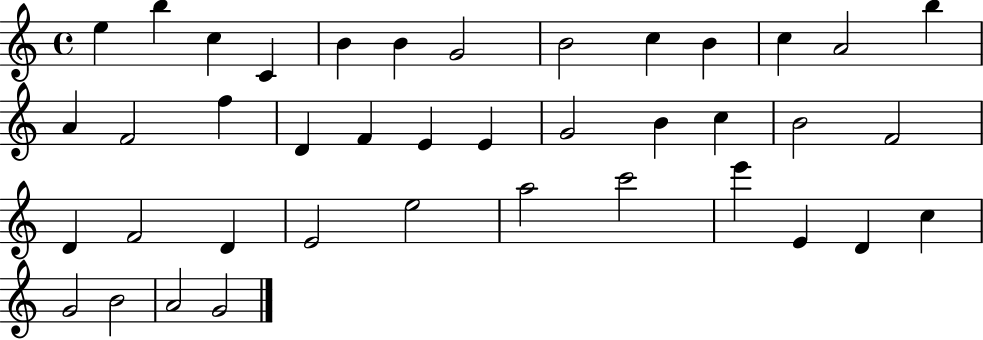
E5/q B5/q C5/q C4/q B4/q B4/q G4/h B4/h C5/q B4/q C5/q A4/h B5/q A4/q F4/h F5/q D4/q F4/q E4/q E4/q G4/h B4/q C5/q B4/h F4/h D4/q F4/h D4/q E4/h E5/h A5/h C6/h E6/q E4/q D4/q C5/q G4/h B4/h A4/h G4/h